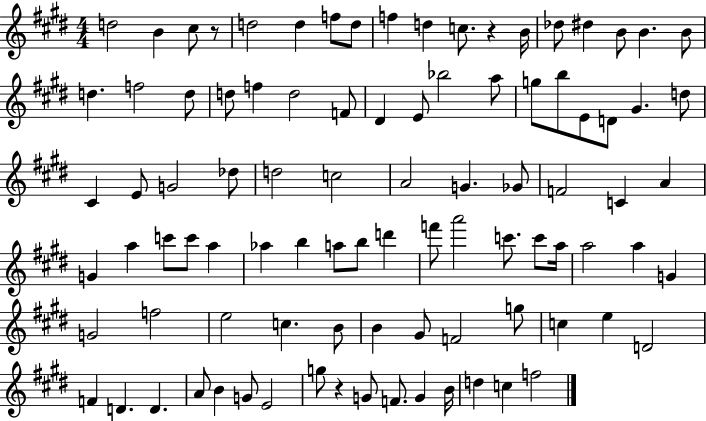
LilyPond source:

{
  \clef treble
  \numericTimeSignature
  \time 4/4
  \key e \major
  d''2 b'4 cis''8 r8 | d''2 d''4 f''8 d''8 | f''4 d''4 c''8. r4 b'16 | des''8 dis''4 b'8 b'4. b'8 | \break d''4. f''2 d''8 | d''8 f''4 d''2 f'8 | dis'4 e'8 bes''2 a''8 | g''8 b''8 e'8 d'8 gis'4. d''8 | \break cis'4 e'8 g'2 des''8 | d''2 c''2 | a'2 g'4. ges'8 | f'2 c'4 a'4 | \break g'4 a''4 c'''8 c'''8 a''4 | aes''4 b''4 a''8 b''8 d'''4 | f'''8 a'''2 c'''8. c'''8 a''16 | a''2 a''4 g'4 | \break g'2 f''2 | e''2 c''4. b'8 | b'4 gis'8 f'2 g''8 | c''4 e''4 d'2 | \break f'4 d'4. d'4. | a'8 b'4 g'8 e'2 | g''8 r4 g'8 f'8. g'4 b'16 | d''4 c''4 f''2 | \break \bar "|."
}